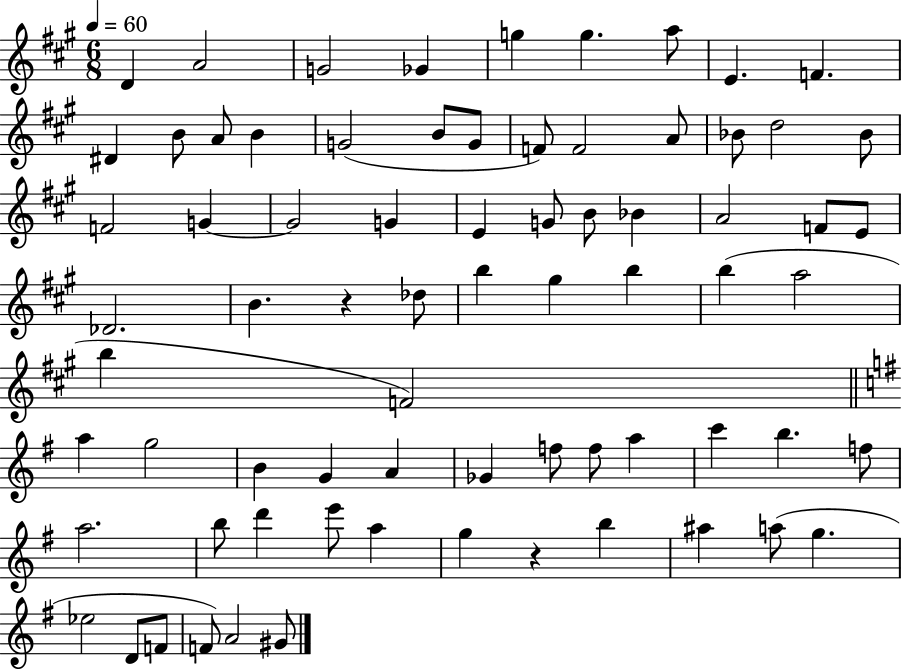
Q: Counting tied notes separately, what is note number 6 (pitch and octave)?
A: G5